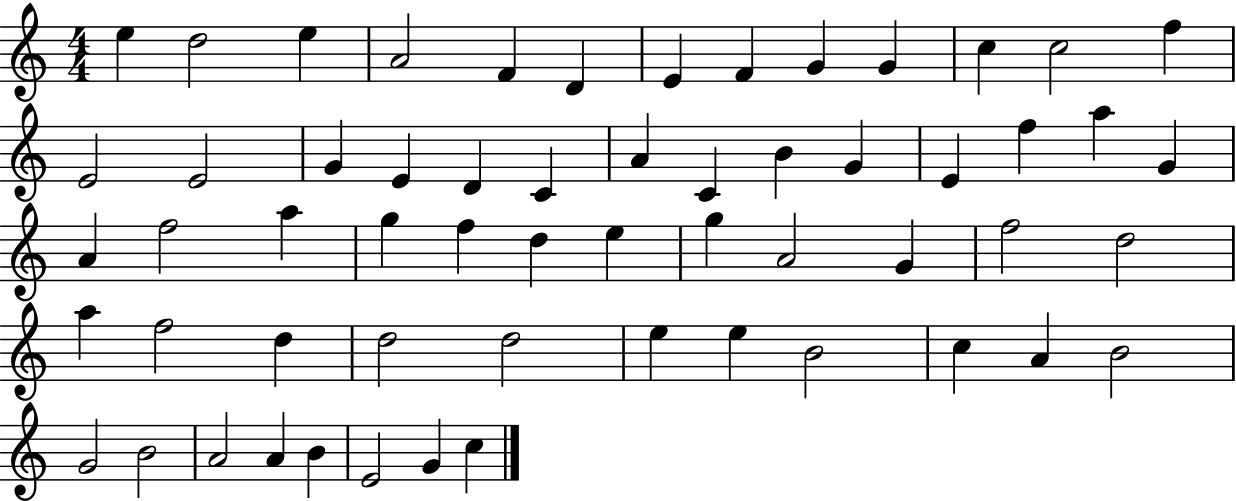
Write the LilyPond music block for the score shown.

{
  \clef treble
  \numericTimeSignature
  \time 4/4
  \key c \major
  e''4 d''2 e''4 | a'2 f'4 d'4 | e'4 f'4 g'4 g'4 | c''4 c''2 f''4 | \break e'2 e'2 | g'4 e'4 d'4 c'4 | a'4 c'4 b'4 g'4 | e'4 f''4 a''4 g'4 | \break a'4 f''2 a''4 | g''4 f''4 d''4 e''4 | g''4 a'2 g'4 | f''2 d''2 | \break a''4 f''2 d''4 | d''2 d''2 | e''4 e''4 b'2 | c''4 a'4 b'2 | \break g'2 b'2 | a'2 a'4 b'4 | e'2 g'4 c''4 | \bar "|."
}